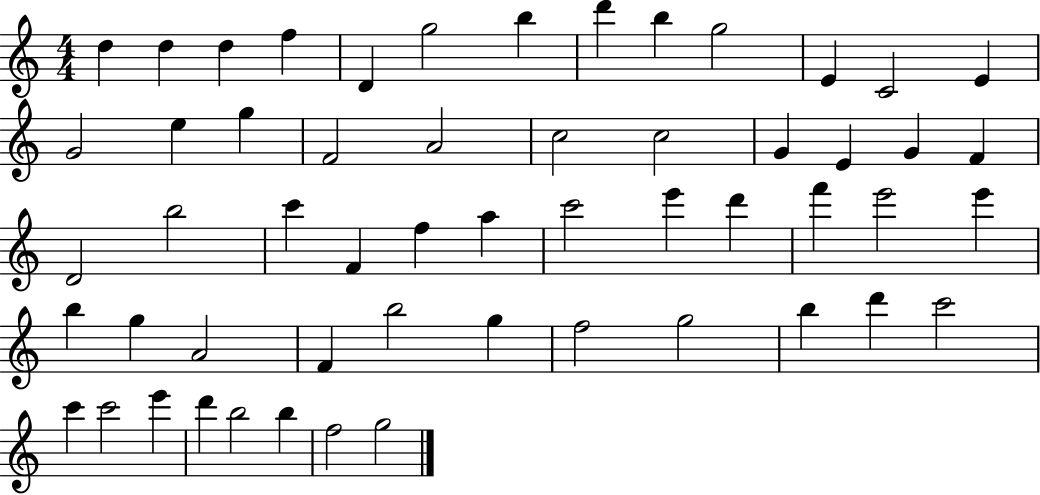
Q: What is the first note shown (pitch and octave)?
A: D5